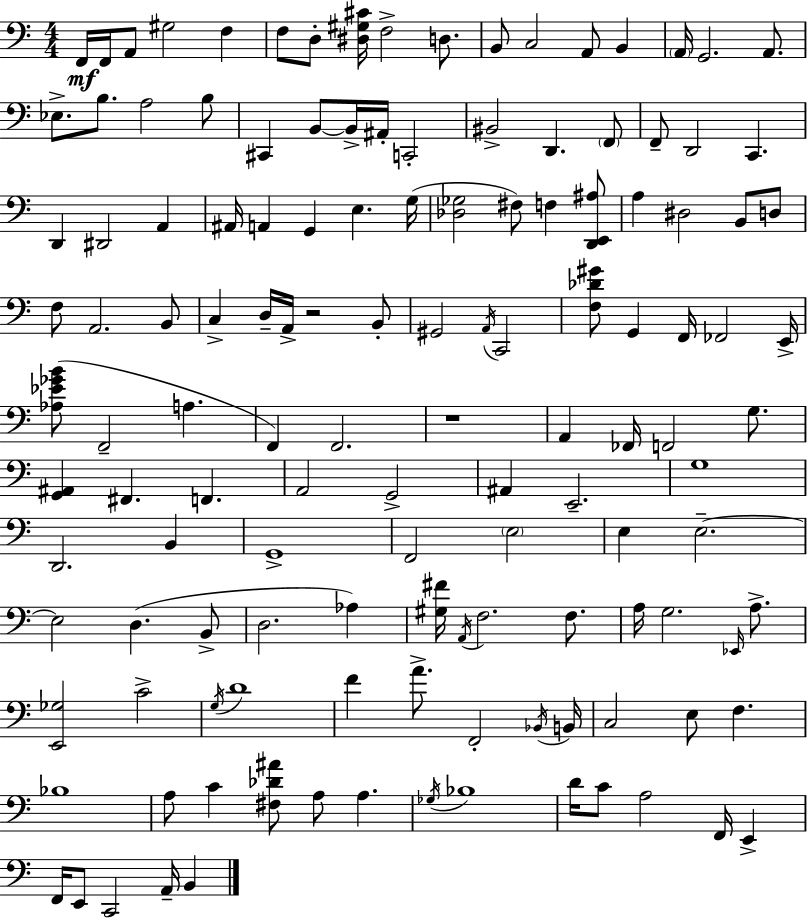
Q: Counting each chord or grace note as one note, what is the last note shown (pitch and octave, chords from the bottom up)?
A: B2